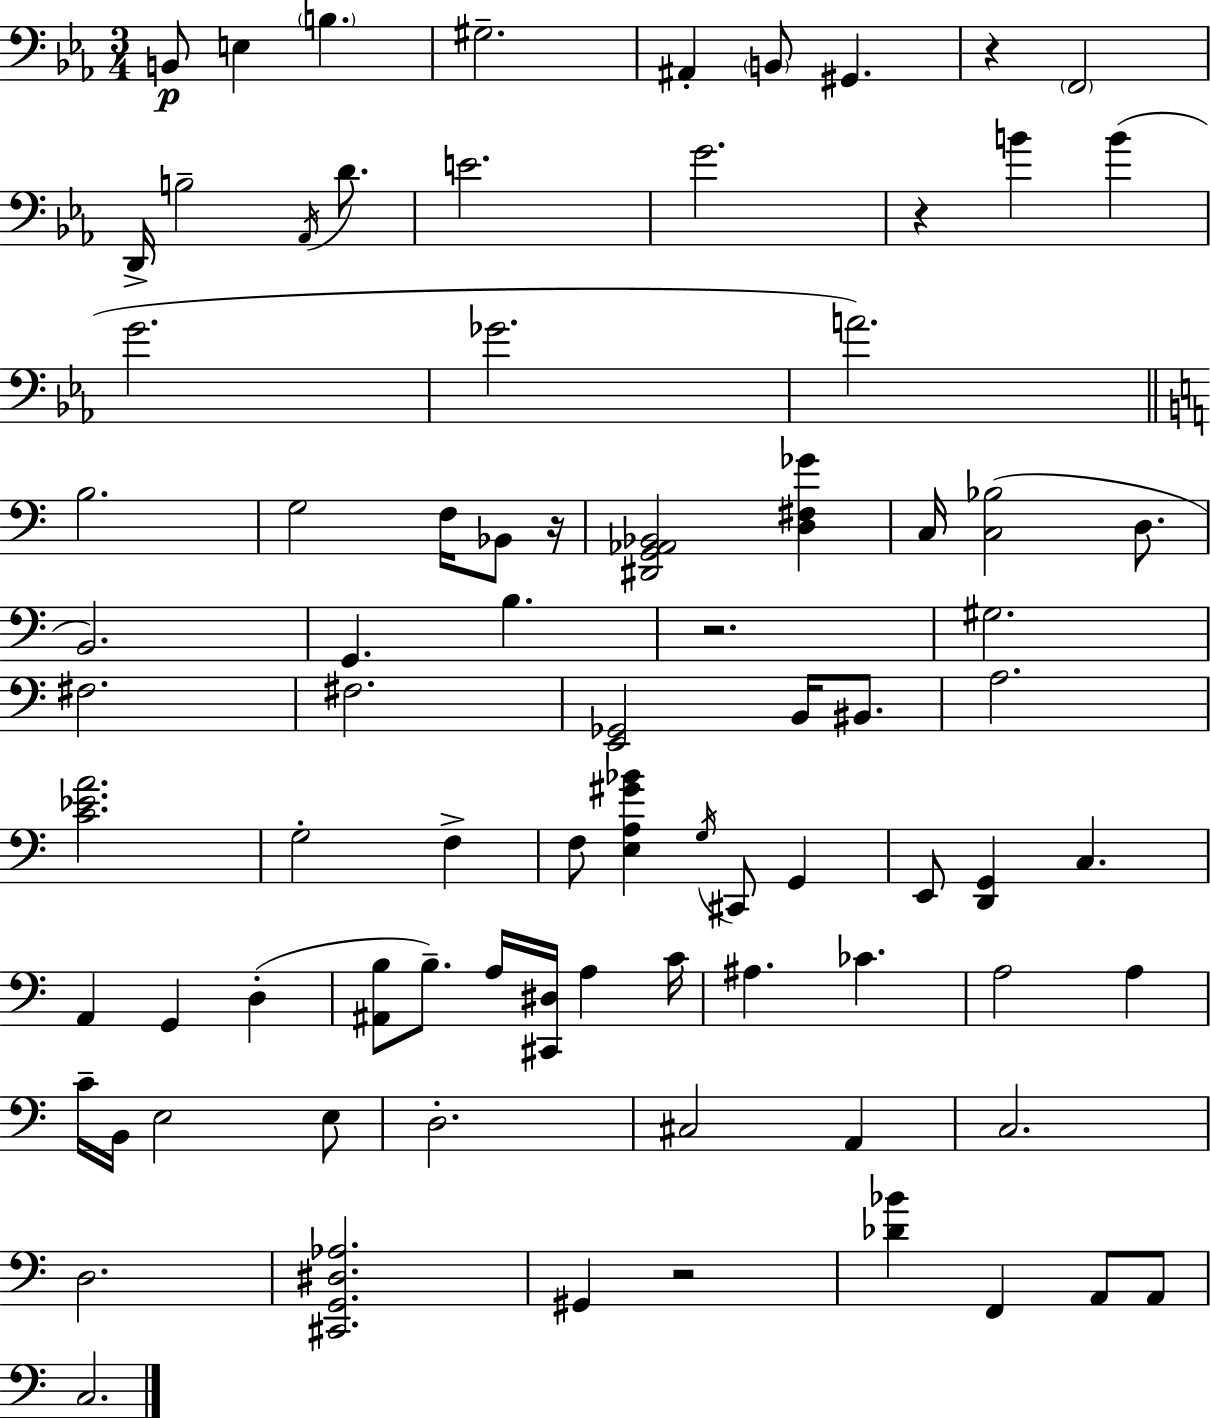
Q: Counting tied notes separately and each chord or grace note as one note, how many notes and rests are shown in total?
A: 83